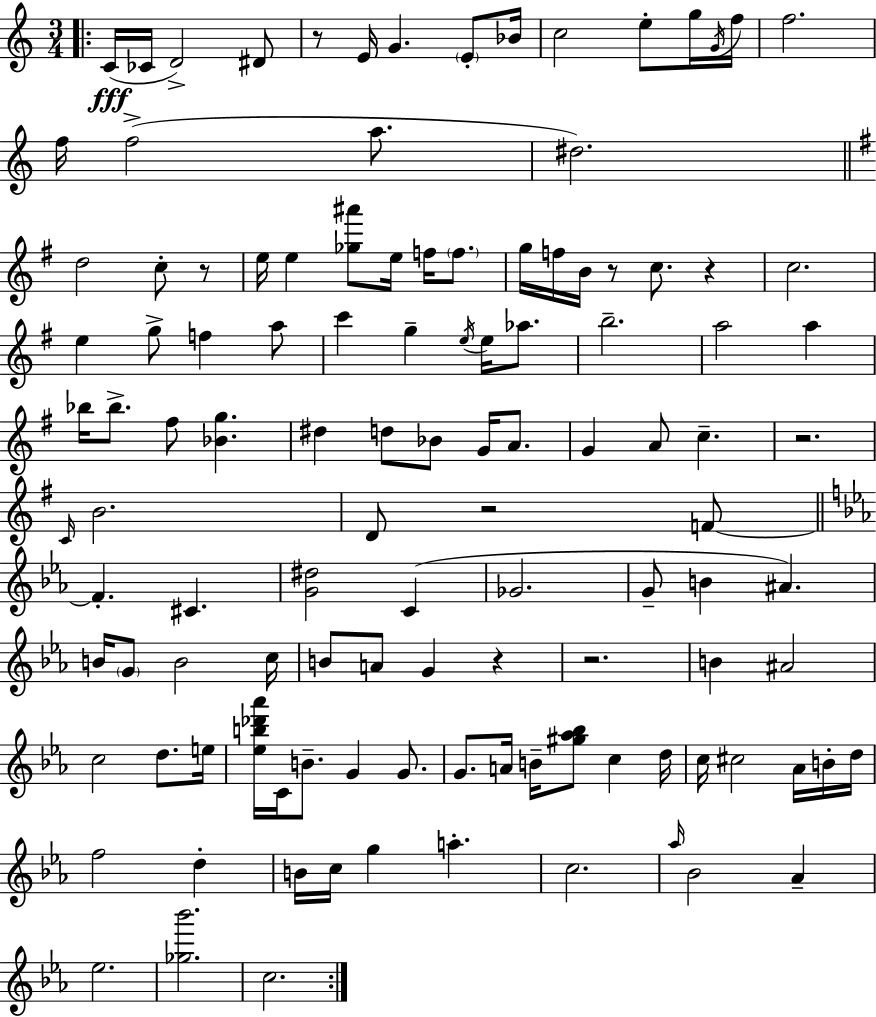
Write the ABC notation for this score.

X:1
T:
M:3/4
L:1/8
K:C
|: (!fff!C/2 _C/2 !accent!D4) ^D | z E/2 G3 .E _B/2 | c4 .e g/2 {/G/2} f/2 | f6 |
f/2 (!accent!f4 a3/2 | ^d6) ||
K:G
d4 .c z | e/2 e2 [_g^a'] e/2 =f/2 =f3/2 | g/2 =f/2 B/2 z c3/2 z2 | c6 |
e2 !accent!g =f2 a | c'2 !tenuto!g2 {/e/2} e/2 _a3/2 | !tenuto!b6 | a4 a2 |
_b/2 !accent!_b3/2 f [_Bg]3 | ^d2 =d _B G/2 A3/2 | G2 A !tenuto!c3 | z6 |
{C/2} B6 | D z4 =F- ||
K:Eb
.F3 ^C3 | [G^d]4 (C2 | _G6 | !tenuto!G =B2 ^A3) |
=B/2 G =B4 c/2 | =B =A G2 z2 | z6 | =B2 ^A4 |
c4 d3/2 =e/2 | [e=b_d'a']/2 C/2 !tenuto!=B3/2 G2 G3/2 | G3/2 =A/2 !tenuto!=B/2 [^g_a_b] c2 d/2 | c/2 ^c4 A/2 .=B/2 d/2 |
f4 .d2 | =B/2 c/2 g2 .=a3 | c6 | {a/2} B4 !tenuto!A2 |
e6 | [_gb']6 | c6 :|